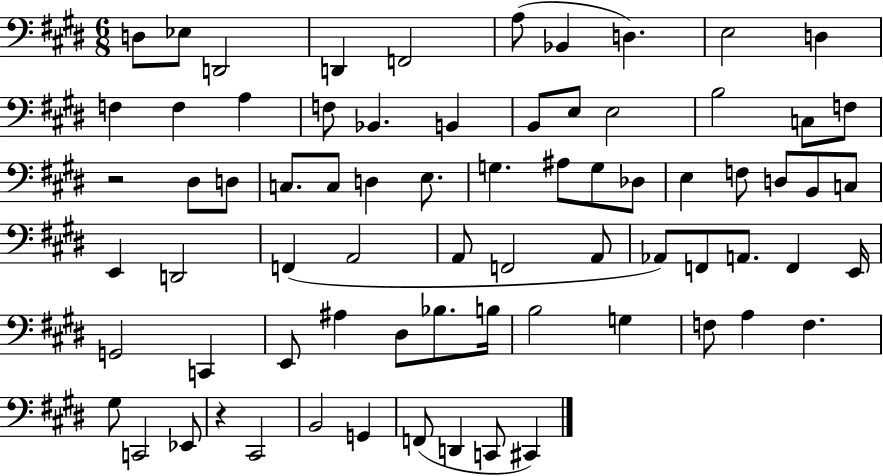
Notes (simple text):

D3/e Eb3/e D2/h D2/q F2/h A3/e Bb2/q D3/q. E3/h D3/q F3/q F3/q A3/q F3/e Bb2/q. B2/q B2/e E3/e E3/h B3/h C3/e F3/e R/h D#3/e D3/e C3/e. C3/e D3/q E3/e. G3/q. A#3/e G3/e Db3/e E3/q F3/e D3/e B2/e C3/e E2/q D2/h F2/q A2/h A2/e F2/h A2/e Ab2/e F2/e A2/e. F2/q E2/s G2/h C2/q E2/e A#3/q D#3/e Bb3/e. B3/s B3/h G3/q F3/e A3/q F3/q. G#3/e C2/h Eb2/e R/q C#2/h B2/h G2/q F2/e D2/q C2/e C#2/q